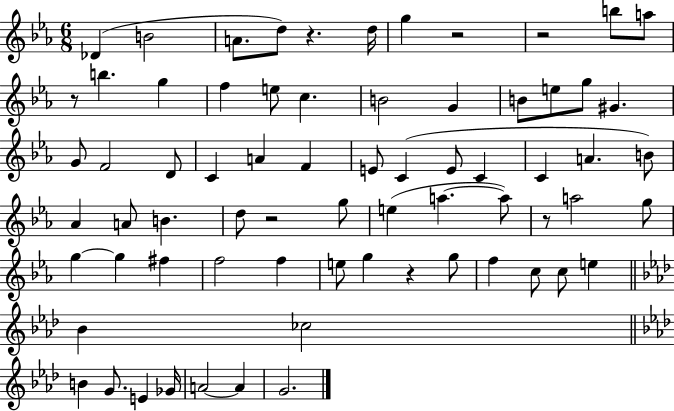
X:1
T:
M:6/8
L:1/8
K:Eb
(_D2 =B4 | =A3/2 d) z3 d/2 | g2 z4 | z4 =b =a |
z =b3 g2 | f2 =e c3 | =B4 G2 | =B =e g ^G3 |
G F4 D | C2 =A2 F2 | =E (C2 =E C2 | C2 =A3 =B) |
A2 =A =B3 | d z4 g | (=e2 =a3- =a) | z =a4 g |
g2- g2 ^f2 | f4 f2 | =e g2 z2 g | f2 c c =e2 ||
K:Ab
B2 _c4 ||
K:Fm
=B2 G3/2 =E2 _G/2 | =A4- =A2 | G6 |]